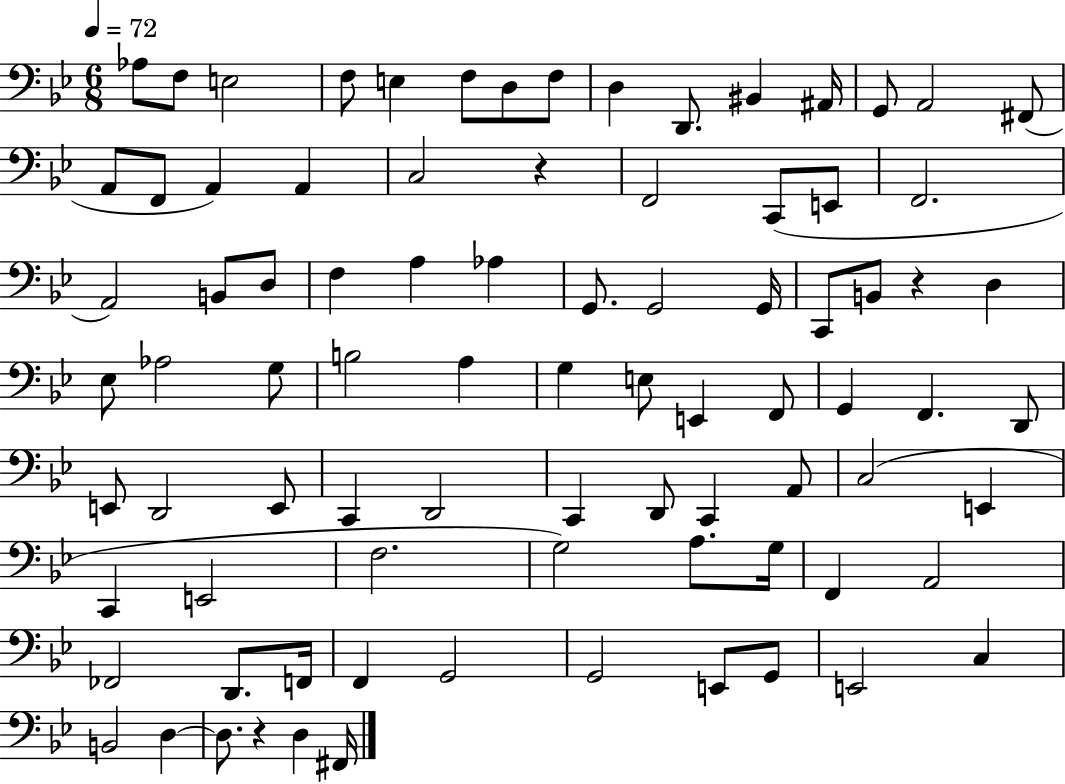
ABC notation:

X:1
T:
M:6/8
L:1/8
Q:1/4=72
K:Bb clef=bass
_A, F, =E,4 | F, =E,2 F, D, F, | D,2 D,,3/2 ^B,,2 ^A,,/2 | G,, A,,4 (^F,, |
A,, F,, A,,2) A,,2 | C,4 z2 | F,,4 (C,, =E,, | F,,6 |
A,,4) =B,, D, | F,2 A,2 _A,2 | G,,3/2 G,,4 G,,/2 | C,, =B,, z2 D,2 |
E, _A,4 G, | =B,4 A,2 | G,2 =E, =E,,2 F,, | G,,2 F,,3 D,, |
=E,, D,,4 =E,, | C,,2 D,,4 | C,,2 D,, C,,2 A,, | (C,4 =E,,2 |
C,,2 =E,,4 | F,6 | G,4) A,3/2 G,/2 | F,,2 A,,4 |
_F,,4 D,,3/2 =F,,/2 | F,,2 G,,4 | G,,4 =E,, G,, | =E,,4 C,2 |
=B,,4 D,2- | D,3/2 z2 D,2 ^F,,/2 |]